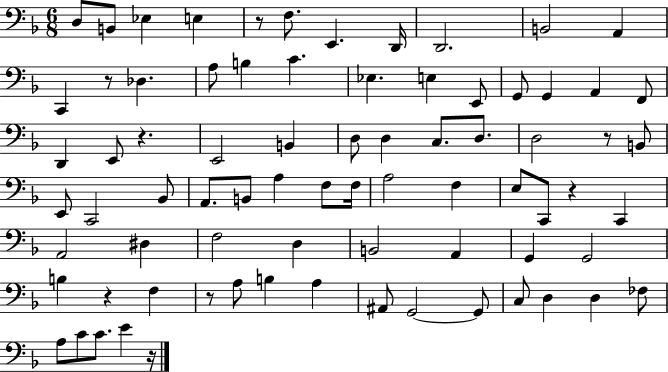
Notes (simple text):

D3/e B2/e Eb3/q E3/q R/e F3/e. E2/q. D2/s D2/h. B2/h A2/q C2/q R/e Db3/q. A3/e B3/q C4/q. Eb3/q. E3/q E2/e G2/e G2/q A2/q F2/e D2/q E2/e R/q. E2/h B2/q D3/e D3/q C3/e. D3/e. D3/h R/e B2/e E2/e C2/h Bb2/e A2/e. B2/e A3/q F3/e F3/s A3/h F3/q E3/e C2/e R/q C2/q A2/h D#3/q F3/h D3/q B2/h A2/q G2/q G2/h B3/q R/q F3/q R/e A3/e B3/q A3/q A#2/e G2/h G2/e C3/e D3/q D3/q Fb3/e A3/e C4/e C4/e. E4/q R/s